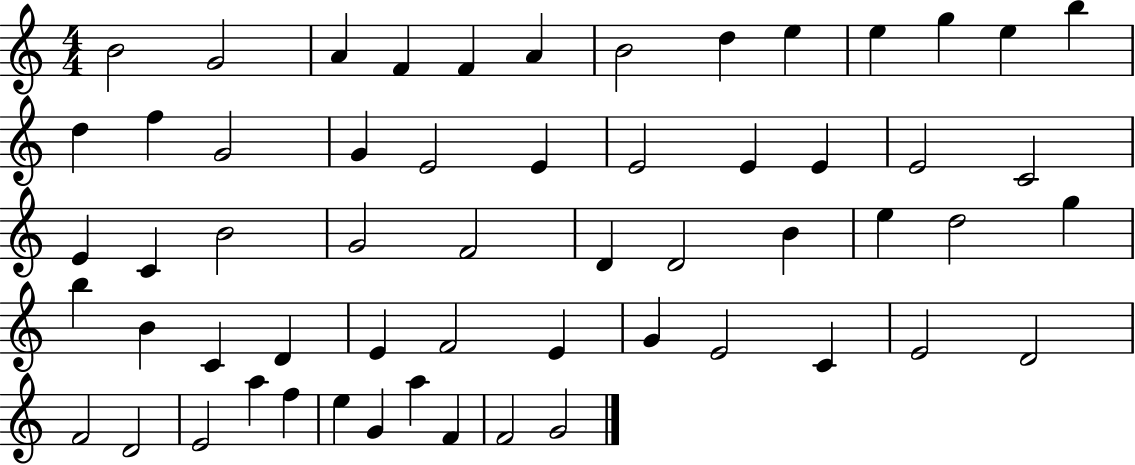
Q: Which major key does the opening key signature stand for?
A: C major